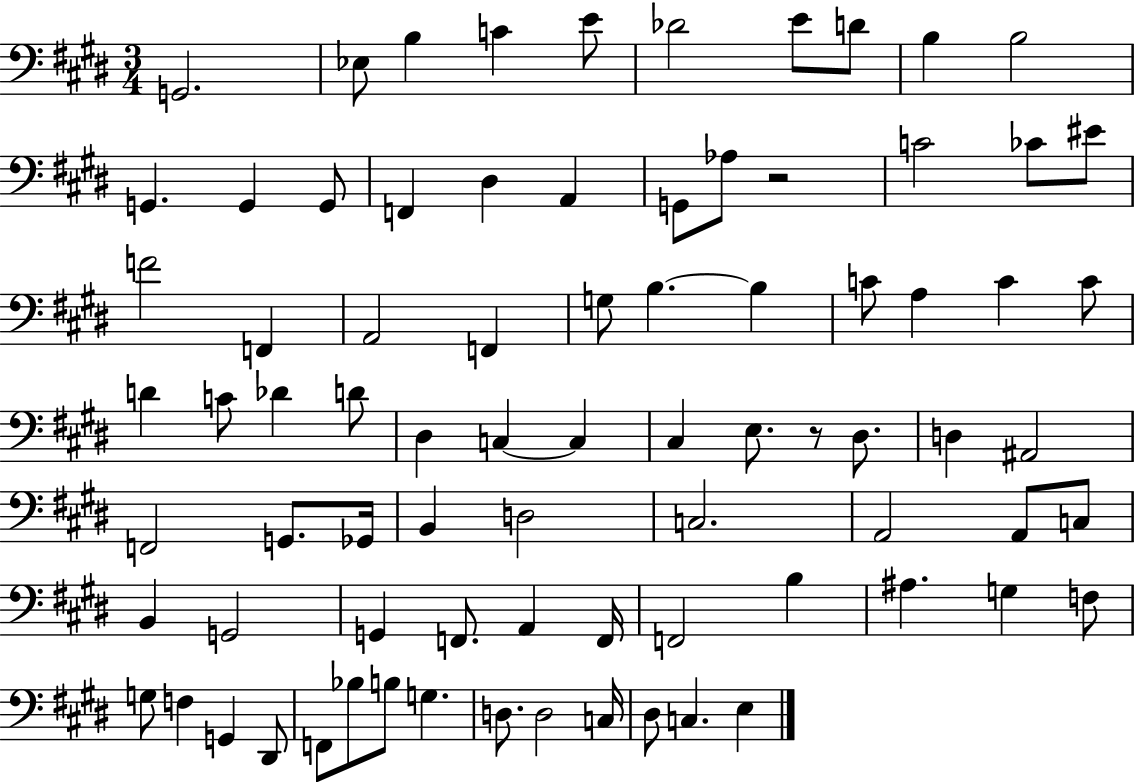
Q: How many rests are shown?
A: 2